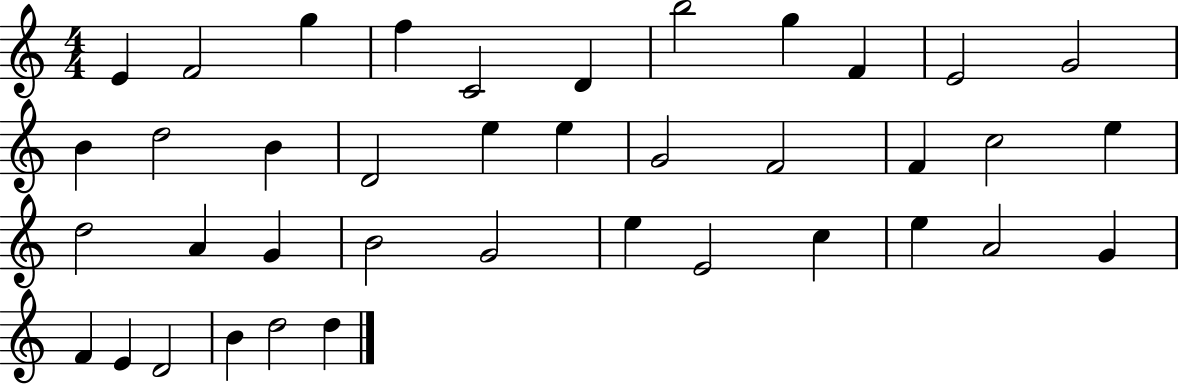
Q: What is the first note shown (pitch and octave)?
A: E4